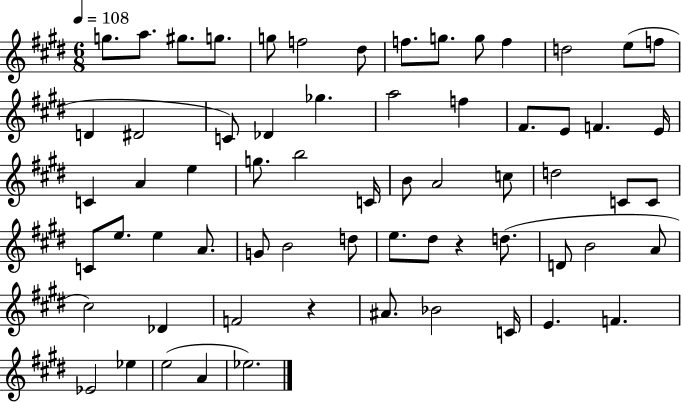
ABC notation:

X:1
T:
M:6/8
L:1/8
Q:1/4=108
K:E
=g3/2 a3/2 ^g3/2 =g3/2 | =g =f4 d | =f3/2 =g3/2 =g =f2 | =d4 (e =f |
=D2 ^D4 | =C) _D2 _g3 | a4 =f2 | F3/2 E =F3 E/2 |
=C2 A2 e2 | =g3/2 b4 =C/2 | B A4 =c | =d4 =C =C |
=C e3/2 e2 A3/2 | =G B4 =d | e3/2 d z2 (=d3/2 | =D B4 A |
c4) _D2 | =F4 z2 | ^A3/2 _B4 =C/2 | E3 =F3 |
_E4 _e2 | (e4 A2 | _e6) |]